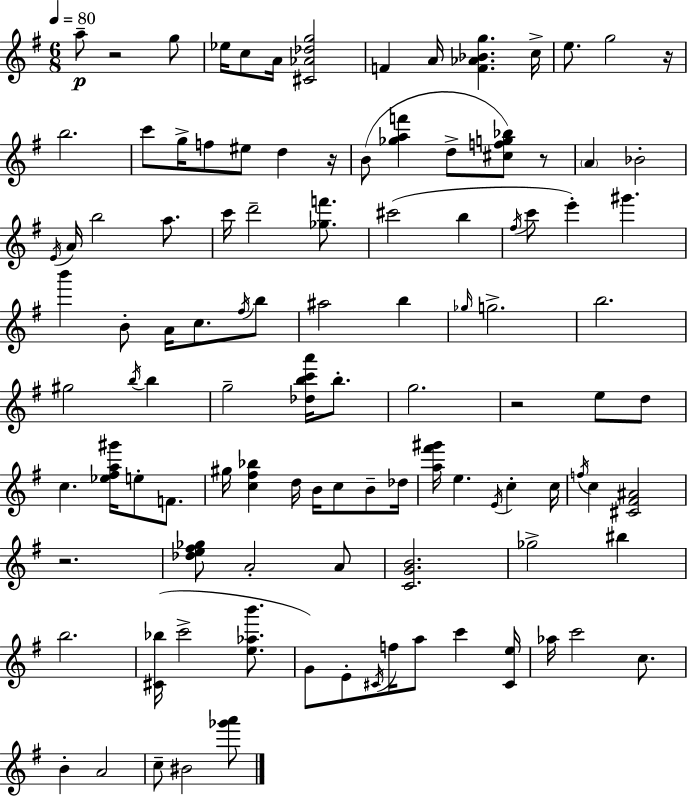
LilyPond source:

{
  \clef treble
  \numericTimeSignature
  \time 6/8
  \key g \major
  \tempo 4 = 80
  a''8--\p r2 g''8 | ees''16 c''8 a'16 <cis' aes' des'' g''>2 | f'4 a'16 <f' aes' bes' g''>4. c''16-> | e''8. g''2 r16 | \break b''2. | c'''8 g''16-> f''8 eis''8 d''4 r16 | b'8( <ges'' a'' f'''>4 d''8-> <cis'' f'' g'' bes''>8) r8 | \parenthesize a'4 bes'2-. | \break \acciaccatura { e'16 } a'16 b''2 a''8. | c'''16 d'''2-- <ges'' f'''>8. | cis'''2( b''4 | \acciaccatura { fis''16 } c'''8 e'''4-.) gis'''4. | \break b'''4 b'8-. a'16 c''8. \acciaccatura { fis''16 } b''8 | ais''2 b''4 | \grace { ges''16 } g''2.-> | b''2. | \break gis''2 \acciaccatura { b''16 } b''4 | g''2-- <des'' b'' c''' a'''>16 b''8.-. | g''2. | r2 e''8 d''8 | \break c''4. <ees'' fis'' a'' gis'''>16 e''8-. f'8. | gis''16 <c'' fis'' bes''>4 d''16 b'16 c''8 b'8-- des''16 | <a'' fis''' gis'''>16 e''4. \acciaccatura { e'16 } c''4-. c''16 | \acciaccatura { f''16 } c''4 <cis' fis' ais'>2 | \break r2. | <des'' e'' fis'' ges''>8 a'2-. a'8 | <c' g' b'>2. | ges''2-> bis''4 | \break b''2. | <cis' bes''>16( c'''2-> <e'' aes'' b'''>8. | g'8) e'8-. \acciaccatura { cis'16 } f''16 a''8 c'''4 <cis' e''>16 | aes''16 c'''2 c''8. | \break b'4-. a'2 | c''8-- bis'2 <ges''' a'''>8 | \bar "|."
}